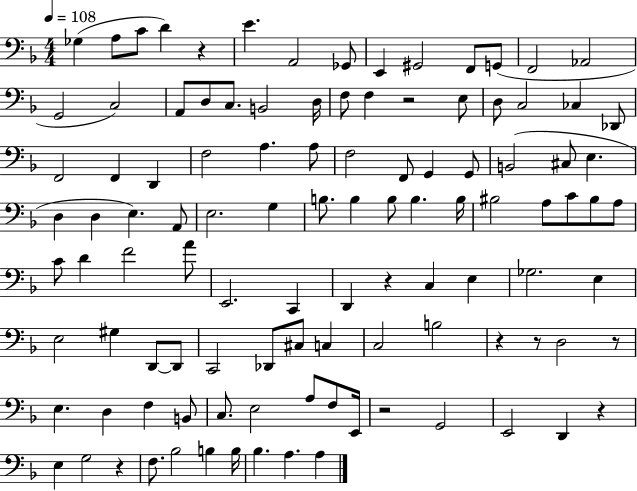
Gb3/q A3/e C4/e D4/q R/q E4/q. A2/h Gb2/e E2/q G#2/h F2/e G2/e F2/h Ab2/h G2/h C3/h A2/e D3/e C3/e. B2/h D3/s F3/e F3/q R/h E3/e D3/e C3/h Cb3/q Db2/e F2/h F2/q D2/q F3/h A3/q. A3/e F3/h F2/e G2/q G2/e B2/h C#3/e E3/q. D3/q D3/q E3/q. A2/e E3/h. G3/q B3/e. B3/q B3/e B3/q. B3/s B#3/h A3/e C4/e B#3/e A3/e C4/e D4/q F4/h A4/e E2/h. C2/q D2/q R/q C3/q E3/q Gb3/h. E3/q E3/h G#3/q D2/e D2/e C2/h Db2/e C#3/e C3/q C3/h B3/h R/q R/e D3/h R/e E3/q. D3/q F3/q B2/e C3/e. E3/h A3/e F3/e E2/s R/h G2/h E2/h D2/q R/q E3/q G3/h R/q F3/e. Bb3/h B3/q B3/s Bb3/q. A3/q. A3/q